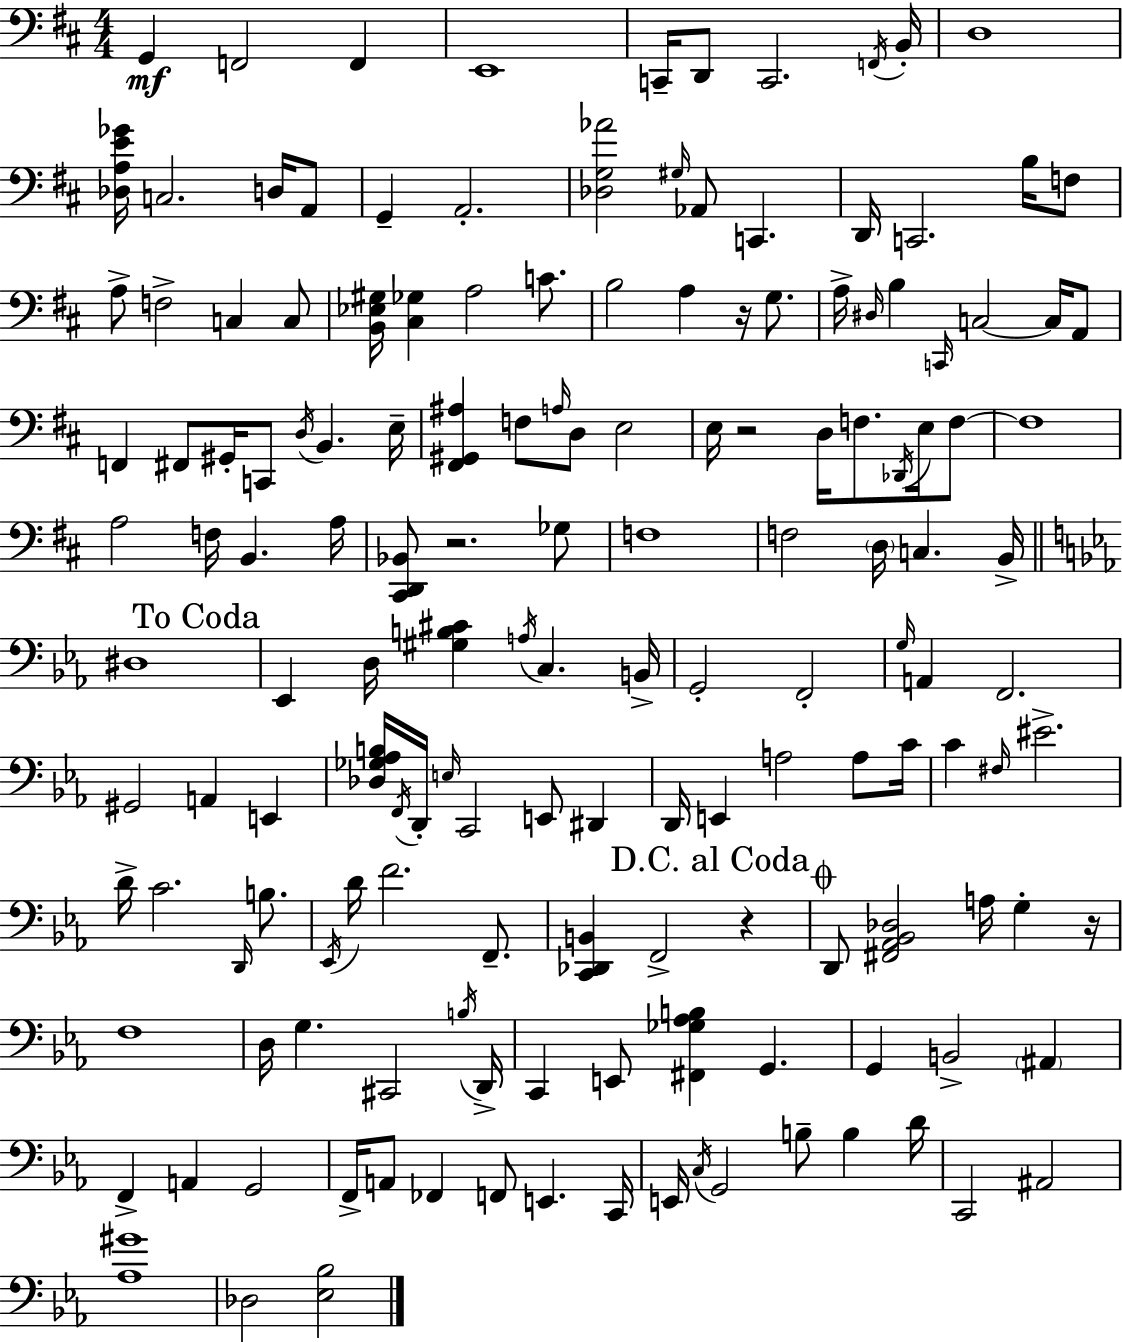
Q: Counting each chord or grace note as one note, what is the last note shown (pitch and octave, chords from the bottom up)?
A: [Eb3,Bb3]